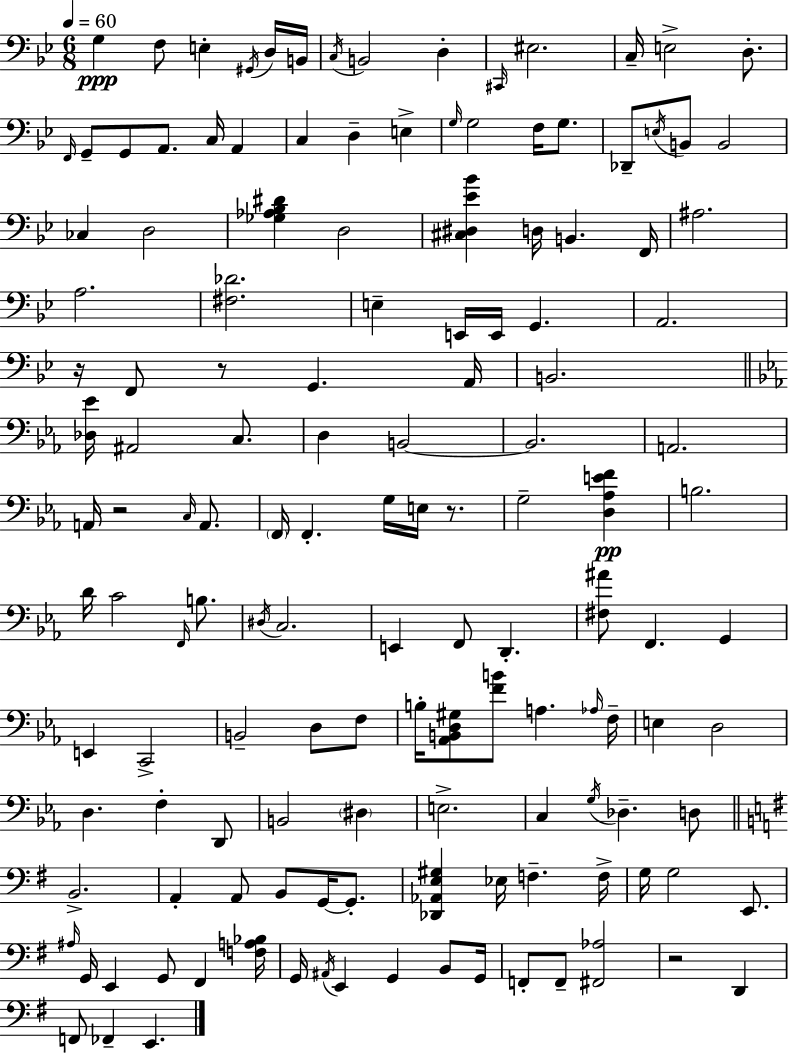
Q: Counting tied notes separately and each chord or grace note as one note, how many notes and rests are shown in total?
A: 140